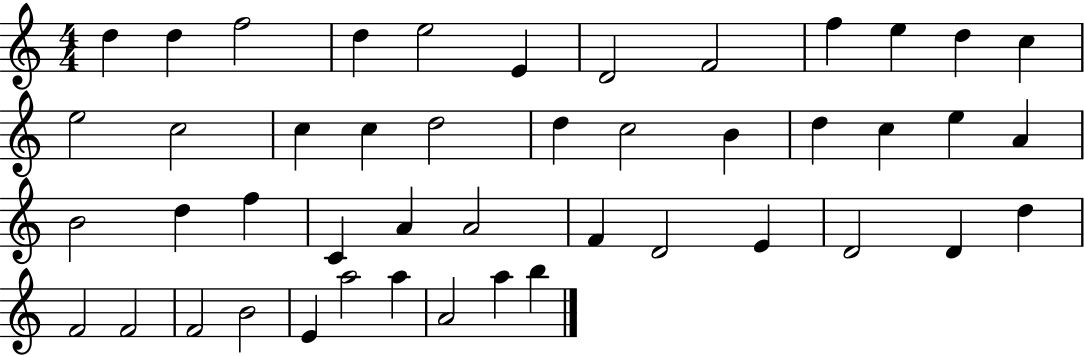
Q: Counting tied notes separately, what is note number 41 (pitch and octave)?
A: E4